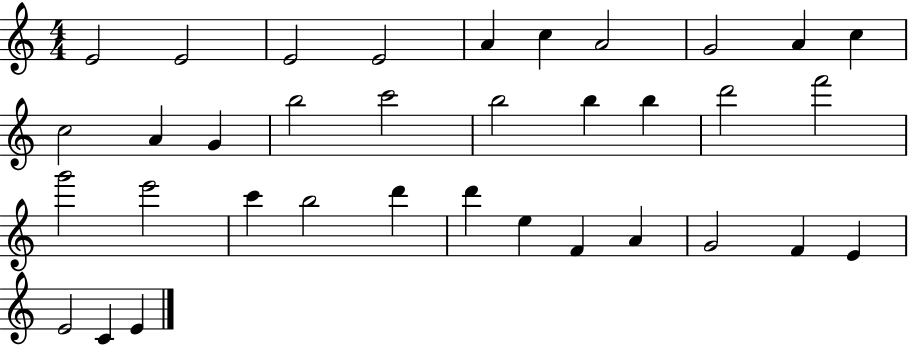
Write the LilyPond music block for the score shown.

{
  \clef treble
  \numericTimeSignature
  \time 4/4
  \key c \major
  e'2 e'2 | e'2 e'2 | a'4 c''4 a'2 | g'2 a'4 c''4 | \break c''2 a'4 g'4 | b''2 c'''2 | b''2 b''4 b''4 | d'''2 f'''2 | \break g'''2 e'''2 | c'''4 b''2 d'''4 | d'''4 e''4 f'4 a'4 | g'2 f'4 e'4 | \break e'2 c'4 e'4 | \bar "|."
}